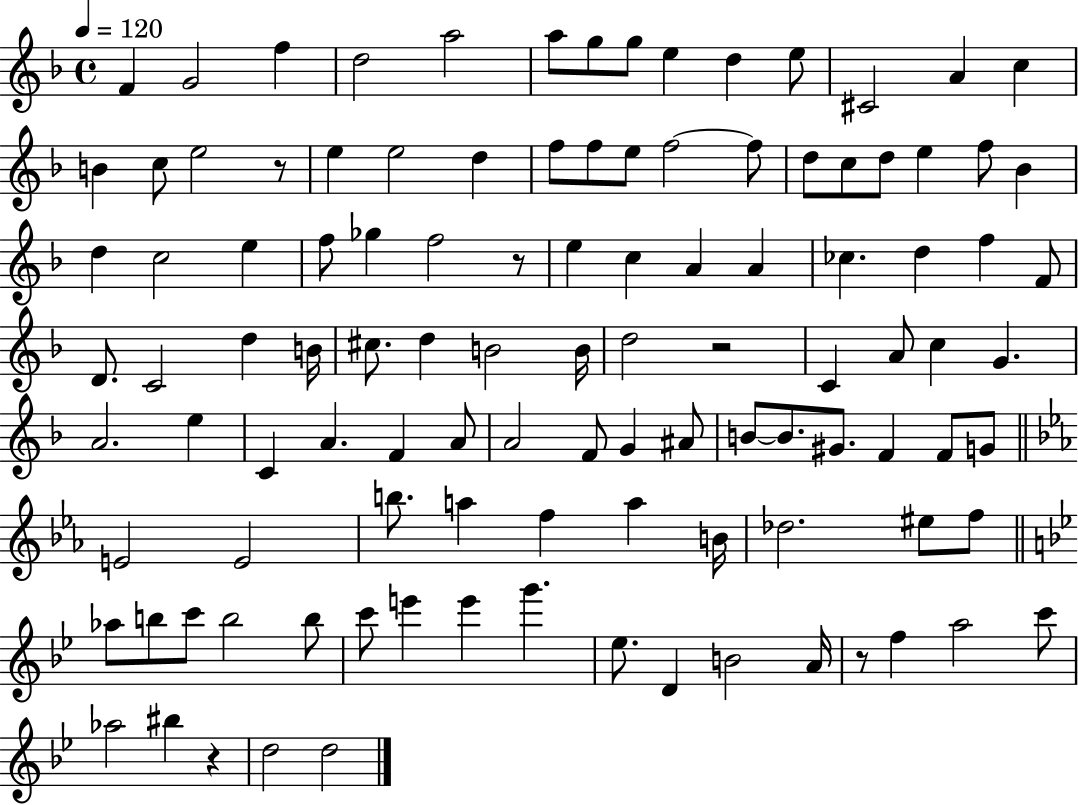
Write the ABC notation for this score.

X:1
T:
M:C
L:1/8
Q:1/4=120
K:F
F2 G4 f2 | d4 a4 | a g g e2 d2 e | ^C4 A2 =c2 |
=B2 c e4 z | e2 e4 d2 | f f e f4- f | d c d e2 f B2 |
d2 c4 e2 | f _g2 f4 z | e2 c2 A2 A2 | _c3 d2 f2 F |
D3/2 C4 d2 =B/2 | ^c3/2 d2 =B4 =B/2 | d4 z4 | C2 A c2 G3 |
A6 e2 | C2 A3 F2 A | A4 F G2 ^A | =B- =B3/2 ^G3/2 F2 F =G ||
K:Cm
=E4 =E4 | =b3/2 =a2 f2 =a2 =B/2 | _d6 ^e f ||
K:Bb
_a =b c' =b4 =b | c' =e'2 =e'2 g'3 | e3/2 D2 =B4 A/2 | z f2 a4 c' |
_a4 ^b2 z2 | d4 d4 |]